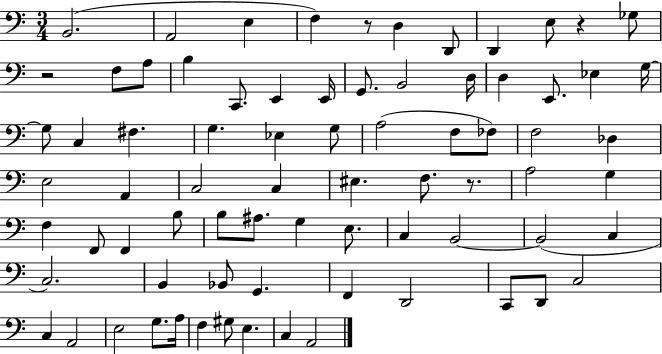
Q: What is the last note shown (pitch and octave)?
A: A2